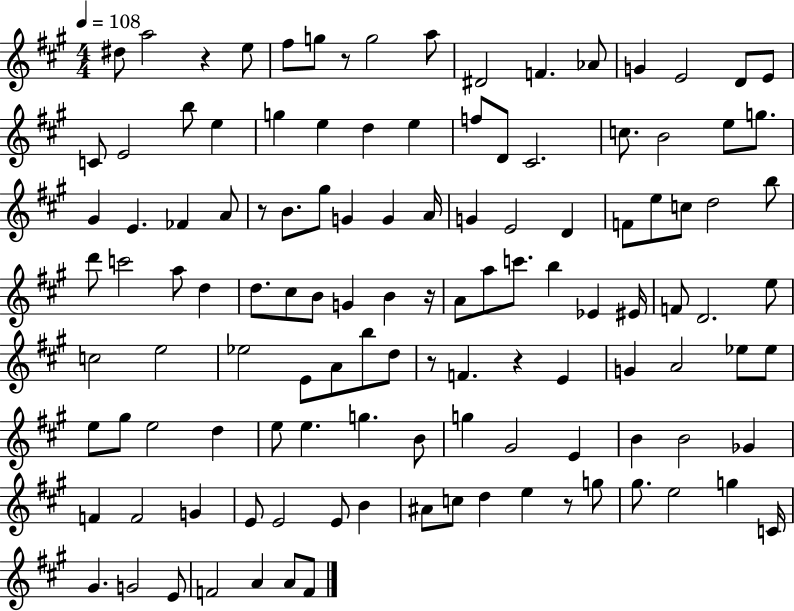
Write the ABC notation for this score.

X:1
T:
M:4/4
L:1/8
Q:1/4=108
K:A
^d a4 z2 e | f =g z =g4 a | ^D4 =F3 _A | =G2 E4 D E |
=C E4 b e2 | =g2 e2 d2 e2 | =f D C6 | =c3/2 B4 e =g3/2 |
G2 E3 _F2 A | z B3/2 g =G2 =G2 A/2 | =G2 E4 D2 | =F e =c d4 b |
d' =c'4 a d2 | d3/2 c B =G2 B2 z/2 | A a =c'3/2 b2 _E2 ^E/2 | =F D6 e |
=c4 e4 | _e4 =E A b d | z =F3 z2 E2 | =G2 A4 _e _e |
e g e4 d2 | e e3 =g3 B | =g2 ^G4 E2 | B2 B4 _G2 |
=F2 =F4 =G2 | E E4 E B2 | ^A =c d2 e2 z =g | g3/2 e4 =g2 =C/2 |
G3 =G4 E | =F4 A2 A =F |]